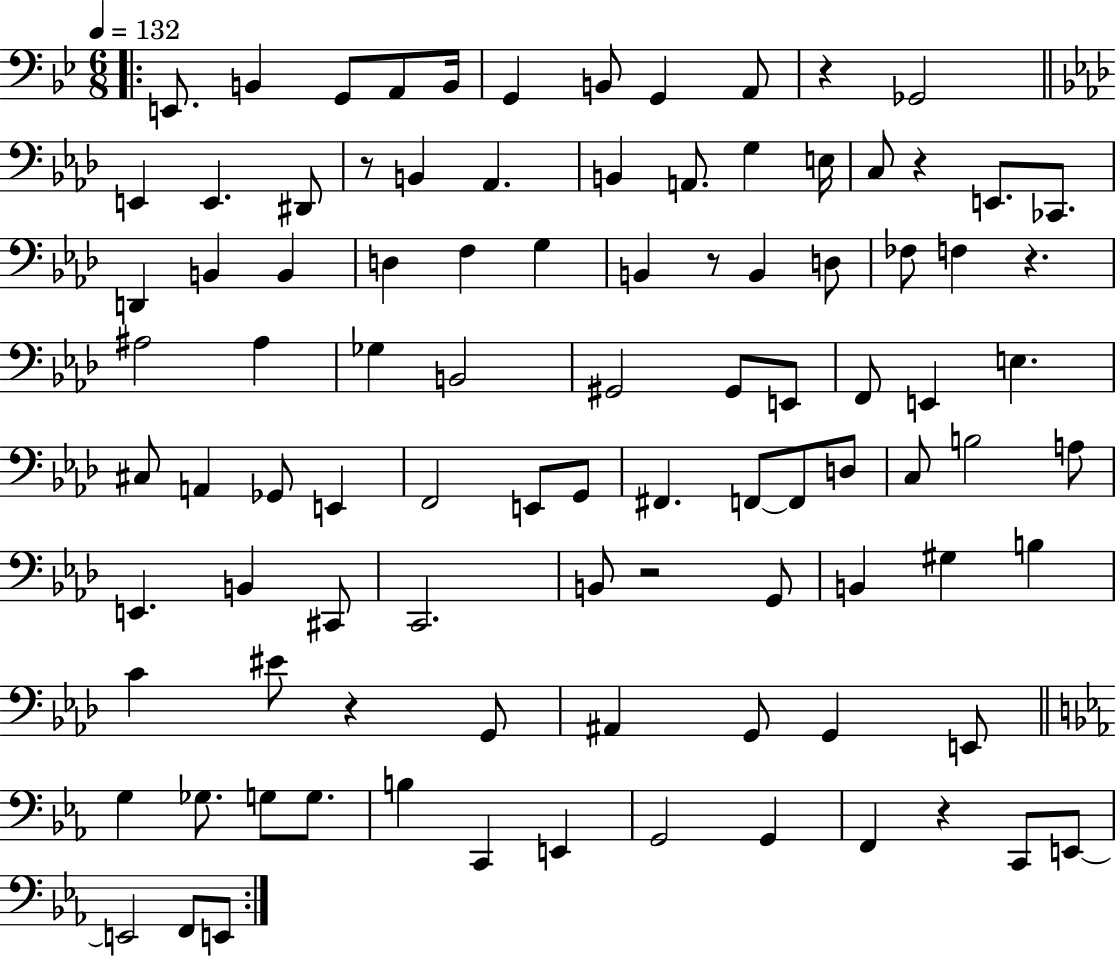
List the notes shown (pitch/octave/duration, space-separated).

E2/e. B2/q G2/e A2/e B2/s G2/q B2/e G2/q A2/e R/q Gb2/h E2/q E2/q. D#2/e R/e B2/q Ab2/q. B2/q A2/e. G3/q E3/s C3/e R/q E2/e. Cb2/e. D2/q B2/q B2/q D3/q F3/q G3/q B2/q R/e B2/q D3/e Fb3/e F3/q R/q. A#3/h A#3/q Gb3/q B2/h G#2/h G#2/e E2/e F2/e E2/q E3/q. C#3/e A2/q Gb2/e E2/q F2/h E2/e G2/e F#2/q. F2/e F2/e D3/e C3/e B3/h A3/e E2/q. B2/q C#2/e C2/h. B2/e R/h G2/e B2/q G#3/q B3/q C4/q E#4/e R/q G2/e A#2/q G2/e G2/q E2/e G3/q Gb3/e. G3/e G3/e. B3/q C2/q E2/q G2/h G2/q F2/q R/q C2/e E2/e E2/h F2/e E2/e